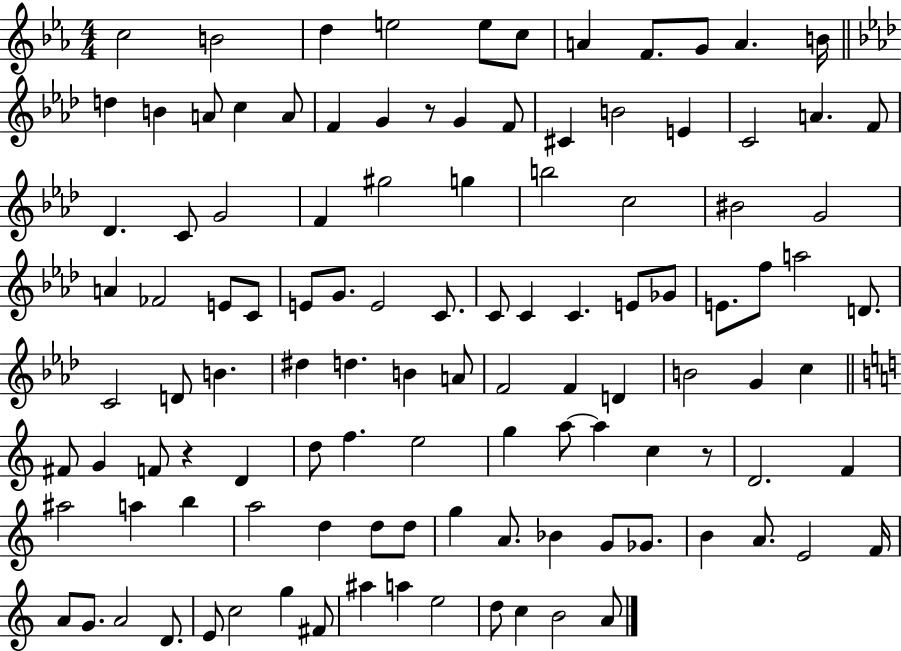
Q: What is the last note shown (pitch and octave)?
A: A4